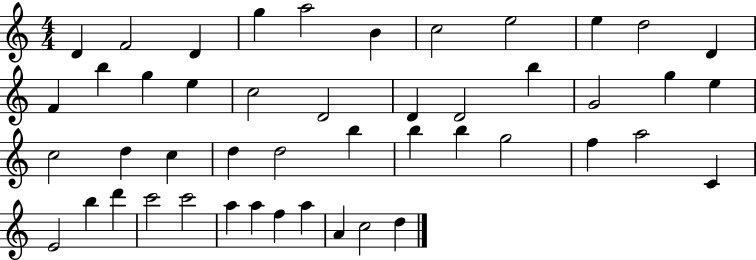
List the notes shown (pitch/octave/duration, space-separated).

D4/q F4/h D4/q G5/q A5/h B4/q C5/h E5/h E5/q D5/h D4/q F4/q B5/q G5/q E5/q C5/h D4/h D4/q D4/h B5/q G4/h G5/q E5/q C5/h D5/q C5/q D5/q D5/h B5/q B5/q B5/q G5/h F5/q A5/h C4/q E4/h B5/q D6/q C6/h C6/h A5/q A5/q F5/q A5/q A4/q C5/h D5/q